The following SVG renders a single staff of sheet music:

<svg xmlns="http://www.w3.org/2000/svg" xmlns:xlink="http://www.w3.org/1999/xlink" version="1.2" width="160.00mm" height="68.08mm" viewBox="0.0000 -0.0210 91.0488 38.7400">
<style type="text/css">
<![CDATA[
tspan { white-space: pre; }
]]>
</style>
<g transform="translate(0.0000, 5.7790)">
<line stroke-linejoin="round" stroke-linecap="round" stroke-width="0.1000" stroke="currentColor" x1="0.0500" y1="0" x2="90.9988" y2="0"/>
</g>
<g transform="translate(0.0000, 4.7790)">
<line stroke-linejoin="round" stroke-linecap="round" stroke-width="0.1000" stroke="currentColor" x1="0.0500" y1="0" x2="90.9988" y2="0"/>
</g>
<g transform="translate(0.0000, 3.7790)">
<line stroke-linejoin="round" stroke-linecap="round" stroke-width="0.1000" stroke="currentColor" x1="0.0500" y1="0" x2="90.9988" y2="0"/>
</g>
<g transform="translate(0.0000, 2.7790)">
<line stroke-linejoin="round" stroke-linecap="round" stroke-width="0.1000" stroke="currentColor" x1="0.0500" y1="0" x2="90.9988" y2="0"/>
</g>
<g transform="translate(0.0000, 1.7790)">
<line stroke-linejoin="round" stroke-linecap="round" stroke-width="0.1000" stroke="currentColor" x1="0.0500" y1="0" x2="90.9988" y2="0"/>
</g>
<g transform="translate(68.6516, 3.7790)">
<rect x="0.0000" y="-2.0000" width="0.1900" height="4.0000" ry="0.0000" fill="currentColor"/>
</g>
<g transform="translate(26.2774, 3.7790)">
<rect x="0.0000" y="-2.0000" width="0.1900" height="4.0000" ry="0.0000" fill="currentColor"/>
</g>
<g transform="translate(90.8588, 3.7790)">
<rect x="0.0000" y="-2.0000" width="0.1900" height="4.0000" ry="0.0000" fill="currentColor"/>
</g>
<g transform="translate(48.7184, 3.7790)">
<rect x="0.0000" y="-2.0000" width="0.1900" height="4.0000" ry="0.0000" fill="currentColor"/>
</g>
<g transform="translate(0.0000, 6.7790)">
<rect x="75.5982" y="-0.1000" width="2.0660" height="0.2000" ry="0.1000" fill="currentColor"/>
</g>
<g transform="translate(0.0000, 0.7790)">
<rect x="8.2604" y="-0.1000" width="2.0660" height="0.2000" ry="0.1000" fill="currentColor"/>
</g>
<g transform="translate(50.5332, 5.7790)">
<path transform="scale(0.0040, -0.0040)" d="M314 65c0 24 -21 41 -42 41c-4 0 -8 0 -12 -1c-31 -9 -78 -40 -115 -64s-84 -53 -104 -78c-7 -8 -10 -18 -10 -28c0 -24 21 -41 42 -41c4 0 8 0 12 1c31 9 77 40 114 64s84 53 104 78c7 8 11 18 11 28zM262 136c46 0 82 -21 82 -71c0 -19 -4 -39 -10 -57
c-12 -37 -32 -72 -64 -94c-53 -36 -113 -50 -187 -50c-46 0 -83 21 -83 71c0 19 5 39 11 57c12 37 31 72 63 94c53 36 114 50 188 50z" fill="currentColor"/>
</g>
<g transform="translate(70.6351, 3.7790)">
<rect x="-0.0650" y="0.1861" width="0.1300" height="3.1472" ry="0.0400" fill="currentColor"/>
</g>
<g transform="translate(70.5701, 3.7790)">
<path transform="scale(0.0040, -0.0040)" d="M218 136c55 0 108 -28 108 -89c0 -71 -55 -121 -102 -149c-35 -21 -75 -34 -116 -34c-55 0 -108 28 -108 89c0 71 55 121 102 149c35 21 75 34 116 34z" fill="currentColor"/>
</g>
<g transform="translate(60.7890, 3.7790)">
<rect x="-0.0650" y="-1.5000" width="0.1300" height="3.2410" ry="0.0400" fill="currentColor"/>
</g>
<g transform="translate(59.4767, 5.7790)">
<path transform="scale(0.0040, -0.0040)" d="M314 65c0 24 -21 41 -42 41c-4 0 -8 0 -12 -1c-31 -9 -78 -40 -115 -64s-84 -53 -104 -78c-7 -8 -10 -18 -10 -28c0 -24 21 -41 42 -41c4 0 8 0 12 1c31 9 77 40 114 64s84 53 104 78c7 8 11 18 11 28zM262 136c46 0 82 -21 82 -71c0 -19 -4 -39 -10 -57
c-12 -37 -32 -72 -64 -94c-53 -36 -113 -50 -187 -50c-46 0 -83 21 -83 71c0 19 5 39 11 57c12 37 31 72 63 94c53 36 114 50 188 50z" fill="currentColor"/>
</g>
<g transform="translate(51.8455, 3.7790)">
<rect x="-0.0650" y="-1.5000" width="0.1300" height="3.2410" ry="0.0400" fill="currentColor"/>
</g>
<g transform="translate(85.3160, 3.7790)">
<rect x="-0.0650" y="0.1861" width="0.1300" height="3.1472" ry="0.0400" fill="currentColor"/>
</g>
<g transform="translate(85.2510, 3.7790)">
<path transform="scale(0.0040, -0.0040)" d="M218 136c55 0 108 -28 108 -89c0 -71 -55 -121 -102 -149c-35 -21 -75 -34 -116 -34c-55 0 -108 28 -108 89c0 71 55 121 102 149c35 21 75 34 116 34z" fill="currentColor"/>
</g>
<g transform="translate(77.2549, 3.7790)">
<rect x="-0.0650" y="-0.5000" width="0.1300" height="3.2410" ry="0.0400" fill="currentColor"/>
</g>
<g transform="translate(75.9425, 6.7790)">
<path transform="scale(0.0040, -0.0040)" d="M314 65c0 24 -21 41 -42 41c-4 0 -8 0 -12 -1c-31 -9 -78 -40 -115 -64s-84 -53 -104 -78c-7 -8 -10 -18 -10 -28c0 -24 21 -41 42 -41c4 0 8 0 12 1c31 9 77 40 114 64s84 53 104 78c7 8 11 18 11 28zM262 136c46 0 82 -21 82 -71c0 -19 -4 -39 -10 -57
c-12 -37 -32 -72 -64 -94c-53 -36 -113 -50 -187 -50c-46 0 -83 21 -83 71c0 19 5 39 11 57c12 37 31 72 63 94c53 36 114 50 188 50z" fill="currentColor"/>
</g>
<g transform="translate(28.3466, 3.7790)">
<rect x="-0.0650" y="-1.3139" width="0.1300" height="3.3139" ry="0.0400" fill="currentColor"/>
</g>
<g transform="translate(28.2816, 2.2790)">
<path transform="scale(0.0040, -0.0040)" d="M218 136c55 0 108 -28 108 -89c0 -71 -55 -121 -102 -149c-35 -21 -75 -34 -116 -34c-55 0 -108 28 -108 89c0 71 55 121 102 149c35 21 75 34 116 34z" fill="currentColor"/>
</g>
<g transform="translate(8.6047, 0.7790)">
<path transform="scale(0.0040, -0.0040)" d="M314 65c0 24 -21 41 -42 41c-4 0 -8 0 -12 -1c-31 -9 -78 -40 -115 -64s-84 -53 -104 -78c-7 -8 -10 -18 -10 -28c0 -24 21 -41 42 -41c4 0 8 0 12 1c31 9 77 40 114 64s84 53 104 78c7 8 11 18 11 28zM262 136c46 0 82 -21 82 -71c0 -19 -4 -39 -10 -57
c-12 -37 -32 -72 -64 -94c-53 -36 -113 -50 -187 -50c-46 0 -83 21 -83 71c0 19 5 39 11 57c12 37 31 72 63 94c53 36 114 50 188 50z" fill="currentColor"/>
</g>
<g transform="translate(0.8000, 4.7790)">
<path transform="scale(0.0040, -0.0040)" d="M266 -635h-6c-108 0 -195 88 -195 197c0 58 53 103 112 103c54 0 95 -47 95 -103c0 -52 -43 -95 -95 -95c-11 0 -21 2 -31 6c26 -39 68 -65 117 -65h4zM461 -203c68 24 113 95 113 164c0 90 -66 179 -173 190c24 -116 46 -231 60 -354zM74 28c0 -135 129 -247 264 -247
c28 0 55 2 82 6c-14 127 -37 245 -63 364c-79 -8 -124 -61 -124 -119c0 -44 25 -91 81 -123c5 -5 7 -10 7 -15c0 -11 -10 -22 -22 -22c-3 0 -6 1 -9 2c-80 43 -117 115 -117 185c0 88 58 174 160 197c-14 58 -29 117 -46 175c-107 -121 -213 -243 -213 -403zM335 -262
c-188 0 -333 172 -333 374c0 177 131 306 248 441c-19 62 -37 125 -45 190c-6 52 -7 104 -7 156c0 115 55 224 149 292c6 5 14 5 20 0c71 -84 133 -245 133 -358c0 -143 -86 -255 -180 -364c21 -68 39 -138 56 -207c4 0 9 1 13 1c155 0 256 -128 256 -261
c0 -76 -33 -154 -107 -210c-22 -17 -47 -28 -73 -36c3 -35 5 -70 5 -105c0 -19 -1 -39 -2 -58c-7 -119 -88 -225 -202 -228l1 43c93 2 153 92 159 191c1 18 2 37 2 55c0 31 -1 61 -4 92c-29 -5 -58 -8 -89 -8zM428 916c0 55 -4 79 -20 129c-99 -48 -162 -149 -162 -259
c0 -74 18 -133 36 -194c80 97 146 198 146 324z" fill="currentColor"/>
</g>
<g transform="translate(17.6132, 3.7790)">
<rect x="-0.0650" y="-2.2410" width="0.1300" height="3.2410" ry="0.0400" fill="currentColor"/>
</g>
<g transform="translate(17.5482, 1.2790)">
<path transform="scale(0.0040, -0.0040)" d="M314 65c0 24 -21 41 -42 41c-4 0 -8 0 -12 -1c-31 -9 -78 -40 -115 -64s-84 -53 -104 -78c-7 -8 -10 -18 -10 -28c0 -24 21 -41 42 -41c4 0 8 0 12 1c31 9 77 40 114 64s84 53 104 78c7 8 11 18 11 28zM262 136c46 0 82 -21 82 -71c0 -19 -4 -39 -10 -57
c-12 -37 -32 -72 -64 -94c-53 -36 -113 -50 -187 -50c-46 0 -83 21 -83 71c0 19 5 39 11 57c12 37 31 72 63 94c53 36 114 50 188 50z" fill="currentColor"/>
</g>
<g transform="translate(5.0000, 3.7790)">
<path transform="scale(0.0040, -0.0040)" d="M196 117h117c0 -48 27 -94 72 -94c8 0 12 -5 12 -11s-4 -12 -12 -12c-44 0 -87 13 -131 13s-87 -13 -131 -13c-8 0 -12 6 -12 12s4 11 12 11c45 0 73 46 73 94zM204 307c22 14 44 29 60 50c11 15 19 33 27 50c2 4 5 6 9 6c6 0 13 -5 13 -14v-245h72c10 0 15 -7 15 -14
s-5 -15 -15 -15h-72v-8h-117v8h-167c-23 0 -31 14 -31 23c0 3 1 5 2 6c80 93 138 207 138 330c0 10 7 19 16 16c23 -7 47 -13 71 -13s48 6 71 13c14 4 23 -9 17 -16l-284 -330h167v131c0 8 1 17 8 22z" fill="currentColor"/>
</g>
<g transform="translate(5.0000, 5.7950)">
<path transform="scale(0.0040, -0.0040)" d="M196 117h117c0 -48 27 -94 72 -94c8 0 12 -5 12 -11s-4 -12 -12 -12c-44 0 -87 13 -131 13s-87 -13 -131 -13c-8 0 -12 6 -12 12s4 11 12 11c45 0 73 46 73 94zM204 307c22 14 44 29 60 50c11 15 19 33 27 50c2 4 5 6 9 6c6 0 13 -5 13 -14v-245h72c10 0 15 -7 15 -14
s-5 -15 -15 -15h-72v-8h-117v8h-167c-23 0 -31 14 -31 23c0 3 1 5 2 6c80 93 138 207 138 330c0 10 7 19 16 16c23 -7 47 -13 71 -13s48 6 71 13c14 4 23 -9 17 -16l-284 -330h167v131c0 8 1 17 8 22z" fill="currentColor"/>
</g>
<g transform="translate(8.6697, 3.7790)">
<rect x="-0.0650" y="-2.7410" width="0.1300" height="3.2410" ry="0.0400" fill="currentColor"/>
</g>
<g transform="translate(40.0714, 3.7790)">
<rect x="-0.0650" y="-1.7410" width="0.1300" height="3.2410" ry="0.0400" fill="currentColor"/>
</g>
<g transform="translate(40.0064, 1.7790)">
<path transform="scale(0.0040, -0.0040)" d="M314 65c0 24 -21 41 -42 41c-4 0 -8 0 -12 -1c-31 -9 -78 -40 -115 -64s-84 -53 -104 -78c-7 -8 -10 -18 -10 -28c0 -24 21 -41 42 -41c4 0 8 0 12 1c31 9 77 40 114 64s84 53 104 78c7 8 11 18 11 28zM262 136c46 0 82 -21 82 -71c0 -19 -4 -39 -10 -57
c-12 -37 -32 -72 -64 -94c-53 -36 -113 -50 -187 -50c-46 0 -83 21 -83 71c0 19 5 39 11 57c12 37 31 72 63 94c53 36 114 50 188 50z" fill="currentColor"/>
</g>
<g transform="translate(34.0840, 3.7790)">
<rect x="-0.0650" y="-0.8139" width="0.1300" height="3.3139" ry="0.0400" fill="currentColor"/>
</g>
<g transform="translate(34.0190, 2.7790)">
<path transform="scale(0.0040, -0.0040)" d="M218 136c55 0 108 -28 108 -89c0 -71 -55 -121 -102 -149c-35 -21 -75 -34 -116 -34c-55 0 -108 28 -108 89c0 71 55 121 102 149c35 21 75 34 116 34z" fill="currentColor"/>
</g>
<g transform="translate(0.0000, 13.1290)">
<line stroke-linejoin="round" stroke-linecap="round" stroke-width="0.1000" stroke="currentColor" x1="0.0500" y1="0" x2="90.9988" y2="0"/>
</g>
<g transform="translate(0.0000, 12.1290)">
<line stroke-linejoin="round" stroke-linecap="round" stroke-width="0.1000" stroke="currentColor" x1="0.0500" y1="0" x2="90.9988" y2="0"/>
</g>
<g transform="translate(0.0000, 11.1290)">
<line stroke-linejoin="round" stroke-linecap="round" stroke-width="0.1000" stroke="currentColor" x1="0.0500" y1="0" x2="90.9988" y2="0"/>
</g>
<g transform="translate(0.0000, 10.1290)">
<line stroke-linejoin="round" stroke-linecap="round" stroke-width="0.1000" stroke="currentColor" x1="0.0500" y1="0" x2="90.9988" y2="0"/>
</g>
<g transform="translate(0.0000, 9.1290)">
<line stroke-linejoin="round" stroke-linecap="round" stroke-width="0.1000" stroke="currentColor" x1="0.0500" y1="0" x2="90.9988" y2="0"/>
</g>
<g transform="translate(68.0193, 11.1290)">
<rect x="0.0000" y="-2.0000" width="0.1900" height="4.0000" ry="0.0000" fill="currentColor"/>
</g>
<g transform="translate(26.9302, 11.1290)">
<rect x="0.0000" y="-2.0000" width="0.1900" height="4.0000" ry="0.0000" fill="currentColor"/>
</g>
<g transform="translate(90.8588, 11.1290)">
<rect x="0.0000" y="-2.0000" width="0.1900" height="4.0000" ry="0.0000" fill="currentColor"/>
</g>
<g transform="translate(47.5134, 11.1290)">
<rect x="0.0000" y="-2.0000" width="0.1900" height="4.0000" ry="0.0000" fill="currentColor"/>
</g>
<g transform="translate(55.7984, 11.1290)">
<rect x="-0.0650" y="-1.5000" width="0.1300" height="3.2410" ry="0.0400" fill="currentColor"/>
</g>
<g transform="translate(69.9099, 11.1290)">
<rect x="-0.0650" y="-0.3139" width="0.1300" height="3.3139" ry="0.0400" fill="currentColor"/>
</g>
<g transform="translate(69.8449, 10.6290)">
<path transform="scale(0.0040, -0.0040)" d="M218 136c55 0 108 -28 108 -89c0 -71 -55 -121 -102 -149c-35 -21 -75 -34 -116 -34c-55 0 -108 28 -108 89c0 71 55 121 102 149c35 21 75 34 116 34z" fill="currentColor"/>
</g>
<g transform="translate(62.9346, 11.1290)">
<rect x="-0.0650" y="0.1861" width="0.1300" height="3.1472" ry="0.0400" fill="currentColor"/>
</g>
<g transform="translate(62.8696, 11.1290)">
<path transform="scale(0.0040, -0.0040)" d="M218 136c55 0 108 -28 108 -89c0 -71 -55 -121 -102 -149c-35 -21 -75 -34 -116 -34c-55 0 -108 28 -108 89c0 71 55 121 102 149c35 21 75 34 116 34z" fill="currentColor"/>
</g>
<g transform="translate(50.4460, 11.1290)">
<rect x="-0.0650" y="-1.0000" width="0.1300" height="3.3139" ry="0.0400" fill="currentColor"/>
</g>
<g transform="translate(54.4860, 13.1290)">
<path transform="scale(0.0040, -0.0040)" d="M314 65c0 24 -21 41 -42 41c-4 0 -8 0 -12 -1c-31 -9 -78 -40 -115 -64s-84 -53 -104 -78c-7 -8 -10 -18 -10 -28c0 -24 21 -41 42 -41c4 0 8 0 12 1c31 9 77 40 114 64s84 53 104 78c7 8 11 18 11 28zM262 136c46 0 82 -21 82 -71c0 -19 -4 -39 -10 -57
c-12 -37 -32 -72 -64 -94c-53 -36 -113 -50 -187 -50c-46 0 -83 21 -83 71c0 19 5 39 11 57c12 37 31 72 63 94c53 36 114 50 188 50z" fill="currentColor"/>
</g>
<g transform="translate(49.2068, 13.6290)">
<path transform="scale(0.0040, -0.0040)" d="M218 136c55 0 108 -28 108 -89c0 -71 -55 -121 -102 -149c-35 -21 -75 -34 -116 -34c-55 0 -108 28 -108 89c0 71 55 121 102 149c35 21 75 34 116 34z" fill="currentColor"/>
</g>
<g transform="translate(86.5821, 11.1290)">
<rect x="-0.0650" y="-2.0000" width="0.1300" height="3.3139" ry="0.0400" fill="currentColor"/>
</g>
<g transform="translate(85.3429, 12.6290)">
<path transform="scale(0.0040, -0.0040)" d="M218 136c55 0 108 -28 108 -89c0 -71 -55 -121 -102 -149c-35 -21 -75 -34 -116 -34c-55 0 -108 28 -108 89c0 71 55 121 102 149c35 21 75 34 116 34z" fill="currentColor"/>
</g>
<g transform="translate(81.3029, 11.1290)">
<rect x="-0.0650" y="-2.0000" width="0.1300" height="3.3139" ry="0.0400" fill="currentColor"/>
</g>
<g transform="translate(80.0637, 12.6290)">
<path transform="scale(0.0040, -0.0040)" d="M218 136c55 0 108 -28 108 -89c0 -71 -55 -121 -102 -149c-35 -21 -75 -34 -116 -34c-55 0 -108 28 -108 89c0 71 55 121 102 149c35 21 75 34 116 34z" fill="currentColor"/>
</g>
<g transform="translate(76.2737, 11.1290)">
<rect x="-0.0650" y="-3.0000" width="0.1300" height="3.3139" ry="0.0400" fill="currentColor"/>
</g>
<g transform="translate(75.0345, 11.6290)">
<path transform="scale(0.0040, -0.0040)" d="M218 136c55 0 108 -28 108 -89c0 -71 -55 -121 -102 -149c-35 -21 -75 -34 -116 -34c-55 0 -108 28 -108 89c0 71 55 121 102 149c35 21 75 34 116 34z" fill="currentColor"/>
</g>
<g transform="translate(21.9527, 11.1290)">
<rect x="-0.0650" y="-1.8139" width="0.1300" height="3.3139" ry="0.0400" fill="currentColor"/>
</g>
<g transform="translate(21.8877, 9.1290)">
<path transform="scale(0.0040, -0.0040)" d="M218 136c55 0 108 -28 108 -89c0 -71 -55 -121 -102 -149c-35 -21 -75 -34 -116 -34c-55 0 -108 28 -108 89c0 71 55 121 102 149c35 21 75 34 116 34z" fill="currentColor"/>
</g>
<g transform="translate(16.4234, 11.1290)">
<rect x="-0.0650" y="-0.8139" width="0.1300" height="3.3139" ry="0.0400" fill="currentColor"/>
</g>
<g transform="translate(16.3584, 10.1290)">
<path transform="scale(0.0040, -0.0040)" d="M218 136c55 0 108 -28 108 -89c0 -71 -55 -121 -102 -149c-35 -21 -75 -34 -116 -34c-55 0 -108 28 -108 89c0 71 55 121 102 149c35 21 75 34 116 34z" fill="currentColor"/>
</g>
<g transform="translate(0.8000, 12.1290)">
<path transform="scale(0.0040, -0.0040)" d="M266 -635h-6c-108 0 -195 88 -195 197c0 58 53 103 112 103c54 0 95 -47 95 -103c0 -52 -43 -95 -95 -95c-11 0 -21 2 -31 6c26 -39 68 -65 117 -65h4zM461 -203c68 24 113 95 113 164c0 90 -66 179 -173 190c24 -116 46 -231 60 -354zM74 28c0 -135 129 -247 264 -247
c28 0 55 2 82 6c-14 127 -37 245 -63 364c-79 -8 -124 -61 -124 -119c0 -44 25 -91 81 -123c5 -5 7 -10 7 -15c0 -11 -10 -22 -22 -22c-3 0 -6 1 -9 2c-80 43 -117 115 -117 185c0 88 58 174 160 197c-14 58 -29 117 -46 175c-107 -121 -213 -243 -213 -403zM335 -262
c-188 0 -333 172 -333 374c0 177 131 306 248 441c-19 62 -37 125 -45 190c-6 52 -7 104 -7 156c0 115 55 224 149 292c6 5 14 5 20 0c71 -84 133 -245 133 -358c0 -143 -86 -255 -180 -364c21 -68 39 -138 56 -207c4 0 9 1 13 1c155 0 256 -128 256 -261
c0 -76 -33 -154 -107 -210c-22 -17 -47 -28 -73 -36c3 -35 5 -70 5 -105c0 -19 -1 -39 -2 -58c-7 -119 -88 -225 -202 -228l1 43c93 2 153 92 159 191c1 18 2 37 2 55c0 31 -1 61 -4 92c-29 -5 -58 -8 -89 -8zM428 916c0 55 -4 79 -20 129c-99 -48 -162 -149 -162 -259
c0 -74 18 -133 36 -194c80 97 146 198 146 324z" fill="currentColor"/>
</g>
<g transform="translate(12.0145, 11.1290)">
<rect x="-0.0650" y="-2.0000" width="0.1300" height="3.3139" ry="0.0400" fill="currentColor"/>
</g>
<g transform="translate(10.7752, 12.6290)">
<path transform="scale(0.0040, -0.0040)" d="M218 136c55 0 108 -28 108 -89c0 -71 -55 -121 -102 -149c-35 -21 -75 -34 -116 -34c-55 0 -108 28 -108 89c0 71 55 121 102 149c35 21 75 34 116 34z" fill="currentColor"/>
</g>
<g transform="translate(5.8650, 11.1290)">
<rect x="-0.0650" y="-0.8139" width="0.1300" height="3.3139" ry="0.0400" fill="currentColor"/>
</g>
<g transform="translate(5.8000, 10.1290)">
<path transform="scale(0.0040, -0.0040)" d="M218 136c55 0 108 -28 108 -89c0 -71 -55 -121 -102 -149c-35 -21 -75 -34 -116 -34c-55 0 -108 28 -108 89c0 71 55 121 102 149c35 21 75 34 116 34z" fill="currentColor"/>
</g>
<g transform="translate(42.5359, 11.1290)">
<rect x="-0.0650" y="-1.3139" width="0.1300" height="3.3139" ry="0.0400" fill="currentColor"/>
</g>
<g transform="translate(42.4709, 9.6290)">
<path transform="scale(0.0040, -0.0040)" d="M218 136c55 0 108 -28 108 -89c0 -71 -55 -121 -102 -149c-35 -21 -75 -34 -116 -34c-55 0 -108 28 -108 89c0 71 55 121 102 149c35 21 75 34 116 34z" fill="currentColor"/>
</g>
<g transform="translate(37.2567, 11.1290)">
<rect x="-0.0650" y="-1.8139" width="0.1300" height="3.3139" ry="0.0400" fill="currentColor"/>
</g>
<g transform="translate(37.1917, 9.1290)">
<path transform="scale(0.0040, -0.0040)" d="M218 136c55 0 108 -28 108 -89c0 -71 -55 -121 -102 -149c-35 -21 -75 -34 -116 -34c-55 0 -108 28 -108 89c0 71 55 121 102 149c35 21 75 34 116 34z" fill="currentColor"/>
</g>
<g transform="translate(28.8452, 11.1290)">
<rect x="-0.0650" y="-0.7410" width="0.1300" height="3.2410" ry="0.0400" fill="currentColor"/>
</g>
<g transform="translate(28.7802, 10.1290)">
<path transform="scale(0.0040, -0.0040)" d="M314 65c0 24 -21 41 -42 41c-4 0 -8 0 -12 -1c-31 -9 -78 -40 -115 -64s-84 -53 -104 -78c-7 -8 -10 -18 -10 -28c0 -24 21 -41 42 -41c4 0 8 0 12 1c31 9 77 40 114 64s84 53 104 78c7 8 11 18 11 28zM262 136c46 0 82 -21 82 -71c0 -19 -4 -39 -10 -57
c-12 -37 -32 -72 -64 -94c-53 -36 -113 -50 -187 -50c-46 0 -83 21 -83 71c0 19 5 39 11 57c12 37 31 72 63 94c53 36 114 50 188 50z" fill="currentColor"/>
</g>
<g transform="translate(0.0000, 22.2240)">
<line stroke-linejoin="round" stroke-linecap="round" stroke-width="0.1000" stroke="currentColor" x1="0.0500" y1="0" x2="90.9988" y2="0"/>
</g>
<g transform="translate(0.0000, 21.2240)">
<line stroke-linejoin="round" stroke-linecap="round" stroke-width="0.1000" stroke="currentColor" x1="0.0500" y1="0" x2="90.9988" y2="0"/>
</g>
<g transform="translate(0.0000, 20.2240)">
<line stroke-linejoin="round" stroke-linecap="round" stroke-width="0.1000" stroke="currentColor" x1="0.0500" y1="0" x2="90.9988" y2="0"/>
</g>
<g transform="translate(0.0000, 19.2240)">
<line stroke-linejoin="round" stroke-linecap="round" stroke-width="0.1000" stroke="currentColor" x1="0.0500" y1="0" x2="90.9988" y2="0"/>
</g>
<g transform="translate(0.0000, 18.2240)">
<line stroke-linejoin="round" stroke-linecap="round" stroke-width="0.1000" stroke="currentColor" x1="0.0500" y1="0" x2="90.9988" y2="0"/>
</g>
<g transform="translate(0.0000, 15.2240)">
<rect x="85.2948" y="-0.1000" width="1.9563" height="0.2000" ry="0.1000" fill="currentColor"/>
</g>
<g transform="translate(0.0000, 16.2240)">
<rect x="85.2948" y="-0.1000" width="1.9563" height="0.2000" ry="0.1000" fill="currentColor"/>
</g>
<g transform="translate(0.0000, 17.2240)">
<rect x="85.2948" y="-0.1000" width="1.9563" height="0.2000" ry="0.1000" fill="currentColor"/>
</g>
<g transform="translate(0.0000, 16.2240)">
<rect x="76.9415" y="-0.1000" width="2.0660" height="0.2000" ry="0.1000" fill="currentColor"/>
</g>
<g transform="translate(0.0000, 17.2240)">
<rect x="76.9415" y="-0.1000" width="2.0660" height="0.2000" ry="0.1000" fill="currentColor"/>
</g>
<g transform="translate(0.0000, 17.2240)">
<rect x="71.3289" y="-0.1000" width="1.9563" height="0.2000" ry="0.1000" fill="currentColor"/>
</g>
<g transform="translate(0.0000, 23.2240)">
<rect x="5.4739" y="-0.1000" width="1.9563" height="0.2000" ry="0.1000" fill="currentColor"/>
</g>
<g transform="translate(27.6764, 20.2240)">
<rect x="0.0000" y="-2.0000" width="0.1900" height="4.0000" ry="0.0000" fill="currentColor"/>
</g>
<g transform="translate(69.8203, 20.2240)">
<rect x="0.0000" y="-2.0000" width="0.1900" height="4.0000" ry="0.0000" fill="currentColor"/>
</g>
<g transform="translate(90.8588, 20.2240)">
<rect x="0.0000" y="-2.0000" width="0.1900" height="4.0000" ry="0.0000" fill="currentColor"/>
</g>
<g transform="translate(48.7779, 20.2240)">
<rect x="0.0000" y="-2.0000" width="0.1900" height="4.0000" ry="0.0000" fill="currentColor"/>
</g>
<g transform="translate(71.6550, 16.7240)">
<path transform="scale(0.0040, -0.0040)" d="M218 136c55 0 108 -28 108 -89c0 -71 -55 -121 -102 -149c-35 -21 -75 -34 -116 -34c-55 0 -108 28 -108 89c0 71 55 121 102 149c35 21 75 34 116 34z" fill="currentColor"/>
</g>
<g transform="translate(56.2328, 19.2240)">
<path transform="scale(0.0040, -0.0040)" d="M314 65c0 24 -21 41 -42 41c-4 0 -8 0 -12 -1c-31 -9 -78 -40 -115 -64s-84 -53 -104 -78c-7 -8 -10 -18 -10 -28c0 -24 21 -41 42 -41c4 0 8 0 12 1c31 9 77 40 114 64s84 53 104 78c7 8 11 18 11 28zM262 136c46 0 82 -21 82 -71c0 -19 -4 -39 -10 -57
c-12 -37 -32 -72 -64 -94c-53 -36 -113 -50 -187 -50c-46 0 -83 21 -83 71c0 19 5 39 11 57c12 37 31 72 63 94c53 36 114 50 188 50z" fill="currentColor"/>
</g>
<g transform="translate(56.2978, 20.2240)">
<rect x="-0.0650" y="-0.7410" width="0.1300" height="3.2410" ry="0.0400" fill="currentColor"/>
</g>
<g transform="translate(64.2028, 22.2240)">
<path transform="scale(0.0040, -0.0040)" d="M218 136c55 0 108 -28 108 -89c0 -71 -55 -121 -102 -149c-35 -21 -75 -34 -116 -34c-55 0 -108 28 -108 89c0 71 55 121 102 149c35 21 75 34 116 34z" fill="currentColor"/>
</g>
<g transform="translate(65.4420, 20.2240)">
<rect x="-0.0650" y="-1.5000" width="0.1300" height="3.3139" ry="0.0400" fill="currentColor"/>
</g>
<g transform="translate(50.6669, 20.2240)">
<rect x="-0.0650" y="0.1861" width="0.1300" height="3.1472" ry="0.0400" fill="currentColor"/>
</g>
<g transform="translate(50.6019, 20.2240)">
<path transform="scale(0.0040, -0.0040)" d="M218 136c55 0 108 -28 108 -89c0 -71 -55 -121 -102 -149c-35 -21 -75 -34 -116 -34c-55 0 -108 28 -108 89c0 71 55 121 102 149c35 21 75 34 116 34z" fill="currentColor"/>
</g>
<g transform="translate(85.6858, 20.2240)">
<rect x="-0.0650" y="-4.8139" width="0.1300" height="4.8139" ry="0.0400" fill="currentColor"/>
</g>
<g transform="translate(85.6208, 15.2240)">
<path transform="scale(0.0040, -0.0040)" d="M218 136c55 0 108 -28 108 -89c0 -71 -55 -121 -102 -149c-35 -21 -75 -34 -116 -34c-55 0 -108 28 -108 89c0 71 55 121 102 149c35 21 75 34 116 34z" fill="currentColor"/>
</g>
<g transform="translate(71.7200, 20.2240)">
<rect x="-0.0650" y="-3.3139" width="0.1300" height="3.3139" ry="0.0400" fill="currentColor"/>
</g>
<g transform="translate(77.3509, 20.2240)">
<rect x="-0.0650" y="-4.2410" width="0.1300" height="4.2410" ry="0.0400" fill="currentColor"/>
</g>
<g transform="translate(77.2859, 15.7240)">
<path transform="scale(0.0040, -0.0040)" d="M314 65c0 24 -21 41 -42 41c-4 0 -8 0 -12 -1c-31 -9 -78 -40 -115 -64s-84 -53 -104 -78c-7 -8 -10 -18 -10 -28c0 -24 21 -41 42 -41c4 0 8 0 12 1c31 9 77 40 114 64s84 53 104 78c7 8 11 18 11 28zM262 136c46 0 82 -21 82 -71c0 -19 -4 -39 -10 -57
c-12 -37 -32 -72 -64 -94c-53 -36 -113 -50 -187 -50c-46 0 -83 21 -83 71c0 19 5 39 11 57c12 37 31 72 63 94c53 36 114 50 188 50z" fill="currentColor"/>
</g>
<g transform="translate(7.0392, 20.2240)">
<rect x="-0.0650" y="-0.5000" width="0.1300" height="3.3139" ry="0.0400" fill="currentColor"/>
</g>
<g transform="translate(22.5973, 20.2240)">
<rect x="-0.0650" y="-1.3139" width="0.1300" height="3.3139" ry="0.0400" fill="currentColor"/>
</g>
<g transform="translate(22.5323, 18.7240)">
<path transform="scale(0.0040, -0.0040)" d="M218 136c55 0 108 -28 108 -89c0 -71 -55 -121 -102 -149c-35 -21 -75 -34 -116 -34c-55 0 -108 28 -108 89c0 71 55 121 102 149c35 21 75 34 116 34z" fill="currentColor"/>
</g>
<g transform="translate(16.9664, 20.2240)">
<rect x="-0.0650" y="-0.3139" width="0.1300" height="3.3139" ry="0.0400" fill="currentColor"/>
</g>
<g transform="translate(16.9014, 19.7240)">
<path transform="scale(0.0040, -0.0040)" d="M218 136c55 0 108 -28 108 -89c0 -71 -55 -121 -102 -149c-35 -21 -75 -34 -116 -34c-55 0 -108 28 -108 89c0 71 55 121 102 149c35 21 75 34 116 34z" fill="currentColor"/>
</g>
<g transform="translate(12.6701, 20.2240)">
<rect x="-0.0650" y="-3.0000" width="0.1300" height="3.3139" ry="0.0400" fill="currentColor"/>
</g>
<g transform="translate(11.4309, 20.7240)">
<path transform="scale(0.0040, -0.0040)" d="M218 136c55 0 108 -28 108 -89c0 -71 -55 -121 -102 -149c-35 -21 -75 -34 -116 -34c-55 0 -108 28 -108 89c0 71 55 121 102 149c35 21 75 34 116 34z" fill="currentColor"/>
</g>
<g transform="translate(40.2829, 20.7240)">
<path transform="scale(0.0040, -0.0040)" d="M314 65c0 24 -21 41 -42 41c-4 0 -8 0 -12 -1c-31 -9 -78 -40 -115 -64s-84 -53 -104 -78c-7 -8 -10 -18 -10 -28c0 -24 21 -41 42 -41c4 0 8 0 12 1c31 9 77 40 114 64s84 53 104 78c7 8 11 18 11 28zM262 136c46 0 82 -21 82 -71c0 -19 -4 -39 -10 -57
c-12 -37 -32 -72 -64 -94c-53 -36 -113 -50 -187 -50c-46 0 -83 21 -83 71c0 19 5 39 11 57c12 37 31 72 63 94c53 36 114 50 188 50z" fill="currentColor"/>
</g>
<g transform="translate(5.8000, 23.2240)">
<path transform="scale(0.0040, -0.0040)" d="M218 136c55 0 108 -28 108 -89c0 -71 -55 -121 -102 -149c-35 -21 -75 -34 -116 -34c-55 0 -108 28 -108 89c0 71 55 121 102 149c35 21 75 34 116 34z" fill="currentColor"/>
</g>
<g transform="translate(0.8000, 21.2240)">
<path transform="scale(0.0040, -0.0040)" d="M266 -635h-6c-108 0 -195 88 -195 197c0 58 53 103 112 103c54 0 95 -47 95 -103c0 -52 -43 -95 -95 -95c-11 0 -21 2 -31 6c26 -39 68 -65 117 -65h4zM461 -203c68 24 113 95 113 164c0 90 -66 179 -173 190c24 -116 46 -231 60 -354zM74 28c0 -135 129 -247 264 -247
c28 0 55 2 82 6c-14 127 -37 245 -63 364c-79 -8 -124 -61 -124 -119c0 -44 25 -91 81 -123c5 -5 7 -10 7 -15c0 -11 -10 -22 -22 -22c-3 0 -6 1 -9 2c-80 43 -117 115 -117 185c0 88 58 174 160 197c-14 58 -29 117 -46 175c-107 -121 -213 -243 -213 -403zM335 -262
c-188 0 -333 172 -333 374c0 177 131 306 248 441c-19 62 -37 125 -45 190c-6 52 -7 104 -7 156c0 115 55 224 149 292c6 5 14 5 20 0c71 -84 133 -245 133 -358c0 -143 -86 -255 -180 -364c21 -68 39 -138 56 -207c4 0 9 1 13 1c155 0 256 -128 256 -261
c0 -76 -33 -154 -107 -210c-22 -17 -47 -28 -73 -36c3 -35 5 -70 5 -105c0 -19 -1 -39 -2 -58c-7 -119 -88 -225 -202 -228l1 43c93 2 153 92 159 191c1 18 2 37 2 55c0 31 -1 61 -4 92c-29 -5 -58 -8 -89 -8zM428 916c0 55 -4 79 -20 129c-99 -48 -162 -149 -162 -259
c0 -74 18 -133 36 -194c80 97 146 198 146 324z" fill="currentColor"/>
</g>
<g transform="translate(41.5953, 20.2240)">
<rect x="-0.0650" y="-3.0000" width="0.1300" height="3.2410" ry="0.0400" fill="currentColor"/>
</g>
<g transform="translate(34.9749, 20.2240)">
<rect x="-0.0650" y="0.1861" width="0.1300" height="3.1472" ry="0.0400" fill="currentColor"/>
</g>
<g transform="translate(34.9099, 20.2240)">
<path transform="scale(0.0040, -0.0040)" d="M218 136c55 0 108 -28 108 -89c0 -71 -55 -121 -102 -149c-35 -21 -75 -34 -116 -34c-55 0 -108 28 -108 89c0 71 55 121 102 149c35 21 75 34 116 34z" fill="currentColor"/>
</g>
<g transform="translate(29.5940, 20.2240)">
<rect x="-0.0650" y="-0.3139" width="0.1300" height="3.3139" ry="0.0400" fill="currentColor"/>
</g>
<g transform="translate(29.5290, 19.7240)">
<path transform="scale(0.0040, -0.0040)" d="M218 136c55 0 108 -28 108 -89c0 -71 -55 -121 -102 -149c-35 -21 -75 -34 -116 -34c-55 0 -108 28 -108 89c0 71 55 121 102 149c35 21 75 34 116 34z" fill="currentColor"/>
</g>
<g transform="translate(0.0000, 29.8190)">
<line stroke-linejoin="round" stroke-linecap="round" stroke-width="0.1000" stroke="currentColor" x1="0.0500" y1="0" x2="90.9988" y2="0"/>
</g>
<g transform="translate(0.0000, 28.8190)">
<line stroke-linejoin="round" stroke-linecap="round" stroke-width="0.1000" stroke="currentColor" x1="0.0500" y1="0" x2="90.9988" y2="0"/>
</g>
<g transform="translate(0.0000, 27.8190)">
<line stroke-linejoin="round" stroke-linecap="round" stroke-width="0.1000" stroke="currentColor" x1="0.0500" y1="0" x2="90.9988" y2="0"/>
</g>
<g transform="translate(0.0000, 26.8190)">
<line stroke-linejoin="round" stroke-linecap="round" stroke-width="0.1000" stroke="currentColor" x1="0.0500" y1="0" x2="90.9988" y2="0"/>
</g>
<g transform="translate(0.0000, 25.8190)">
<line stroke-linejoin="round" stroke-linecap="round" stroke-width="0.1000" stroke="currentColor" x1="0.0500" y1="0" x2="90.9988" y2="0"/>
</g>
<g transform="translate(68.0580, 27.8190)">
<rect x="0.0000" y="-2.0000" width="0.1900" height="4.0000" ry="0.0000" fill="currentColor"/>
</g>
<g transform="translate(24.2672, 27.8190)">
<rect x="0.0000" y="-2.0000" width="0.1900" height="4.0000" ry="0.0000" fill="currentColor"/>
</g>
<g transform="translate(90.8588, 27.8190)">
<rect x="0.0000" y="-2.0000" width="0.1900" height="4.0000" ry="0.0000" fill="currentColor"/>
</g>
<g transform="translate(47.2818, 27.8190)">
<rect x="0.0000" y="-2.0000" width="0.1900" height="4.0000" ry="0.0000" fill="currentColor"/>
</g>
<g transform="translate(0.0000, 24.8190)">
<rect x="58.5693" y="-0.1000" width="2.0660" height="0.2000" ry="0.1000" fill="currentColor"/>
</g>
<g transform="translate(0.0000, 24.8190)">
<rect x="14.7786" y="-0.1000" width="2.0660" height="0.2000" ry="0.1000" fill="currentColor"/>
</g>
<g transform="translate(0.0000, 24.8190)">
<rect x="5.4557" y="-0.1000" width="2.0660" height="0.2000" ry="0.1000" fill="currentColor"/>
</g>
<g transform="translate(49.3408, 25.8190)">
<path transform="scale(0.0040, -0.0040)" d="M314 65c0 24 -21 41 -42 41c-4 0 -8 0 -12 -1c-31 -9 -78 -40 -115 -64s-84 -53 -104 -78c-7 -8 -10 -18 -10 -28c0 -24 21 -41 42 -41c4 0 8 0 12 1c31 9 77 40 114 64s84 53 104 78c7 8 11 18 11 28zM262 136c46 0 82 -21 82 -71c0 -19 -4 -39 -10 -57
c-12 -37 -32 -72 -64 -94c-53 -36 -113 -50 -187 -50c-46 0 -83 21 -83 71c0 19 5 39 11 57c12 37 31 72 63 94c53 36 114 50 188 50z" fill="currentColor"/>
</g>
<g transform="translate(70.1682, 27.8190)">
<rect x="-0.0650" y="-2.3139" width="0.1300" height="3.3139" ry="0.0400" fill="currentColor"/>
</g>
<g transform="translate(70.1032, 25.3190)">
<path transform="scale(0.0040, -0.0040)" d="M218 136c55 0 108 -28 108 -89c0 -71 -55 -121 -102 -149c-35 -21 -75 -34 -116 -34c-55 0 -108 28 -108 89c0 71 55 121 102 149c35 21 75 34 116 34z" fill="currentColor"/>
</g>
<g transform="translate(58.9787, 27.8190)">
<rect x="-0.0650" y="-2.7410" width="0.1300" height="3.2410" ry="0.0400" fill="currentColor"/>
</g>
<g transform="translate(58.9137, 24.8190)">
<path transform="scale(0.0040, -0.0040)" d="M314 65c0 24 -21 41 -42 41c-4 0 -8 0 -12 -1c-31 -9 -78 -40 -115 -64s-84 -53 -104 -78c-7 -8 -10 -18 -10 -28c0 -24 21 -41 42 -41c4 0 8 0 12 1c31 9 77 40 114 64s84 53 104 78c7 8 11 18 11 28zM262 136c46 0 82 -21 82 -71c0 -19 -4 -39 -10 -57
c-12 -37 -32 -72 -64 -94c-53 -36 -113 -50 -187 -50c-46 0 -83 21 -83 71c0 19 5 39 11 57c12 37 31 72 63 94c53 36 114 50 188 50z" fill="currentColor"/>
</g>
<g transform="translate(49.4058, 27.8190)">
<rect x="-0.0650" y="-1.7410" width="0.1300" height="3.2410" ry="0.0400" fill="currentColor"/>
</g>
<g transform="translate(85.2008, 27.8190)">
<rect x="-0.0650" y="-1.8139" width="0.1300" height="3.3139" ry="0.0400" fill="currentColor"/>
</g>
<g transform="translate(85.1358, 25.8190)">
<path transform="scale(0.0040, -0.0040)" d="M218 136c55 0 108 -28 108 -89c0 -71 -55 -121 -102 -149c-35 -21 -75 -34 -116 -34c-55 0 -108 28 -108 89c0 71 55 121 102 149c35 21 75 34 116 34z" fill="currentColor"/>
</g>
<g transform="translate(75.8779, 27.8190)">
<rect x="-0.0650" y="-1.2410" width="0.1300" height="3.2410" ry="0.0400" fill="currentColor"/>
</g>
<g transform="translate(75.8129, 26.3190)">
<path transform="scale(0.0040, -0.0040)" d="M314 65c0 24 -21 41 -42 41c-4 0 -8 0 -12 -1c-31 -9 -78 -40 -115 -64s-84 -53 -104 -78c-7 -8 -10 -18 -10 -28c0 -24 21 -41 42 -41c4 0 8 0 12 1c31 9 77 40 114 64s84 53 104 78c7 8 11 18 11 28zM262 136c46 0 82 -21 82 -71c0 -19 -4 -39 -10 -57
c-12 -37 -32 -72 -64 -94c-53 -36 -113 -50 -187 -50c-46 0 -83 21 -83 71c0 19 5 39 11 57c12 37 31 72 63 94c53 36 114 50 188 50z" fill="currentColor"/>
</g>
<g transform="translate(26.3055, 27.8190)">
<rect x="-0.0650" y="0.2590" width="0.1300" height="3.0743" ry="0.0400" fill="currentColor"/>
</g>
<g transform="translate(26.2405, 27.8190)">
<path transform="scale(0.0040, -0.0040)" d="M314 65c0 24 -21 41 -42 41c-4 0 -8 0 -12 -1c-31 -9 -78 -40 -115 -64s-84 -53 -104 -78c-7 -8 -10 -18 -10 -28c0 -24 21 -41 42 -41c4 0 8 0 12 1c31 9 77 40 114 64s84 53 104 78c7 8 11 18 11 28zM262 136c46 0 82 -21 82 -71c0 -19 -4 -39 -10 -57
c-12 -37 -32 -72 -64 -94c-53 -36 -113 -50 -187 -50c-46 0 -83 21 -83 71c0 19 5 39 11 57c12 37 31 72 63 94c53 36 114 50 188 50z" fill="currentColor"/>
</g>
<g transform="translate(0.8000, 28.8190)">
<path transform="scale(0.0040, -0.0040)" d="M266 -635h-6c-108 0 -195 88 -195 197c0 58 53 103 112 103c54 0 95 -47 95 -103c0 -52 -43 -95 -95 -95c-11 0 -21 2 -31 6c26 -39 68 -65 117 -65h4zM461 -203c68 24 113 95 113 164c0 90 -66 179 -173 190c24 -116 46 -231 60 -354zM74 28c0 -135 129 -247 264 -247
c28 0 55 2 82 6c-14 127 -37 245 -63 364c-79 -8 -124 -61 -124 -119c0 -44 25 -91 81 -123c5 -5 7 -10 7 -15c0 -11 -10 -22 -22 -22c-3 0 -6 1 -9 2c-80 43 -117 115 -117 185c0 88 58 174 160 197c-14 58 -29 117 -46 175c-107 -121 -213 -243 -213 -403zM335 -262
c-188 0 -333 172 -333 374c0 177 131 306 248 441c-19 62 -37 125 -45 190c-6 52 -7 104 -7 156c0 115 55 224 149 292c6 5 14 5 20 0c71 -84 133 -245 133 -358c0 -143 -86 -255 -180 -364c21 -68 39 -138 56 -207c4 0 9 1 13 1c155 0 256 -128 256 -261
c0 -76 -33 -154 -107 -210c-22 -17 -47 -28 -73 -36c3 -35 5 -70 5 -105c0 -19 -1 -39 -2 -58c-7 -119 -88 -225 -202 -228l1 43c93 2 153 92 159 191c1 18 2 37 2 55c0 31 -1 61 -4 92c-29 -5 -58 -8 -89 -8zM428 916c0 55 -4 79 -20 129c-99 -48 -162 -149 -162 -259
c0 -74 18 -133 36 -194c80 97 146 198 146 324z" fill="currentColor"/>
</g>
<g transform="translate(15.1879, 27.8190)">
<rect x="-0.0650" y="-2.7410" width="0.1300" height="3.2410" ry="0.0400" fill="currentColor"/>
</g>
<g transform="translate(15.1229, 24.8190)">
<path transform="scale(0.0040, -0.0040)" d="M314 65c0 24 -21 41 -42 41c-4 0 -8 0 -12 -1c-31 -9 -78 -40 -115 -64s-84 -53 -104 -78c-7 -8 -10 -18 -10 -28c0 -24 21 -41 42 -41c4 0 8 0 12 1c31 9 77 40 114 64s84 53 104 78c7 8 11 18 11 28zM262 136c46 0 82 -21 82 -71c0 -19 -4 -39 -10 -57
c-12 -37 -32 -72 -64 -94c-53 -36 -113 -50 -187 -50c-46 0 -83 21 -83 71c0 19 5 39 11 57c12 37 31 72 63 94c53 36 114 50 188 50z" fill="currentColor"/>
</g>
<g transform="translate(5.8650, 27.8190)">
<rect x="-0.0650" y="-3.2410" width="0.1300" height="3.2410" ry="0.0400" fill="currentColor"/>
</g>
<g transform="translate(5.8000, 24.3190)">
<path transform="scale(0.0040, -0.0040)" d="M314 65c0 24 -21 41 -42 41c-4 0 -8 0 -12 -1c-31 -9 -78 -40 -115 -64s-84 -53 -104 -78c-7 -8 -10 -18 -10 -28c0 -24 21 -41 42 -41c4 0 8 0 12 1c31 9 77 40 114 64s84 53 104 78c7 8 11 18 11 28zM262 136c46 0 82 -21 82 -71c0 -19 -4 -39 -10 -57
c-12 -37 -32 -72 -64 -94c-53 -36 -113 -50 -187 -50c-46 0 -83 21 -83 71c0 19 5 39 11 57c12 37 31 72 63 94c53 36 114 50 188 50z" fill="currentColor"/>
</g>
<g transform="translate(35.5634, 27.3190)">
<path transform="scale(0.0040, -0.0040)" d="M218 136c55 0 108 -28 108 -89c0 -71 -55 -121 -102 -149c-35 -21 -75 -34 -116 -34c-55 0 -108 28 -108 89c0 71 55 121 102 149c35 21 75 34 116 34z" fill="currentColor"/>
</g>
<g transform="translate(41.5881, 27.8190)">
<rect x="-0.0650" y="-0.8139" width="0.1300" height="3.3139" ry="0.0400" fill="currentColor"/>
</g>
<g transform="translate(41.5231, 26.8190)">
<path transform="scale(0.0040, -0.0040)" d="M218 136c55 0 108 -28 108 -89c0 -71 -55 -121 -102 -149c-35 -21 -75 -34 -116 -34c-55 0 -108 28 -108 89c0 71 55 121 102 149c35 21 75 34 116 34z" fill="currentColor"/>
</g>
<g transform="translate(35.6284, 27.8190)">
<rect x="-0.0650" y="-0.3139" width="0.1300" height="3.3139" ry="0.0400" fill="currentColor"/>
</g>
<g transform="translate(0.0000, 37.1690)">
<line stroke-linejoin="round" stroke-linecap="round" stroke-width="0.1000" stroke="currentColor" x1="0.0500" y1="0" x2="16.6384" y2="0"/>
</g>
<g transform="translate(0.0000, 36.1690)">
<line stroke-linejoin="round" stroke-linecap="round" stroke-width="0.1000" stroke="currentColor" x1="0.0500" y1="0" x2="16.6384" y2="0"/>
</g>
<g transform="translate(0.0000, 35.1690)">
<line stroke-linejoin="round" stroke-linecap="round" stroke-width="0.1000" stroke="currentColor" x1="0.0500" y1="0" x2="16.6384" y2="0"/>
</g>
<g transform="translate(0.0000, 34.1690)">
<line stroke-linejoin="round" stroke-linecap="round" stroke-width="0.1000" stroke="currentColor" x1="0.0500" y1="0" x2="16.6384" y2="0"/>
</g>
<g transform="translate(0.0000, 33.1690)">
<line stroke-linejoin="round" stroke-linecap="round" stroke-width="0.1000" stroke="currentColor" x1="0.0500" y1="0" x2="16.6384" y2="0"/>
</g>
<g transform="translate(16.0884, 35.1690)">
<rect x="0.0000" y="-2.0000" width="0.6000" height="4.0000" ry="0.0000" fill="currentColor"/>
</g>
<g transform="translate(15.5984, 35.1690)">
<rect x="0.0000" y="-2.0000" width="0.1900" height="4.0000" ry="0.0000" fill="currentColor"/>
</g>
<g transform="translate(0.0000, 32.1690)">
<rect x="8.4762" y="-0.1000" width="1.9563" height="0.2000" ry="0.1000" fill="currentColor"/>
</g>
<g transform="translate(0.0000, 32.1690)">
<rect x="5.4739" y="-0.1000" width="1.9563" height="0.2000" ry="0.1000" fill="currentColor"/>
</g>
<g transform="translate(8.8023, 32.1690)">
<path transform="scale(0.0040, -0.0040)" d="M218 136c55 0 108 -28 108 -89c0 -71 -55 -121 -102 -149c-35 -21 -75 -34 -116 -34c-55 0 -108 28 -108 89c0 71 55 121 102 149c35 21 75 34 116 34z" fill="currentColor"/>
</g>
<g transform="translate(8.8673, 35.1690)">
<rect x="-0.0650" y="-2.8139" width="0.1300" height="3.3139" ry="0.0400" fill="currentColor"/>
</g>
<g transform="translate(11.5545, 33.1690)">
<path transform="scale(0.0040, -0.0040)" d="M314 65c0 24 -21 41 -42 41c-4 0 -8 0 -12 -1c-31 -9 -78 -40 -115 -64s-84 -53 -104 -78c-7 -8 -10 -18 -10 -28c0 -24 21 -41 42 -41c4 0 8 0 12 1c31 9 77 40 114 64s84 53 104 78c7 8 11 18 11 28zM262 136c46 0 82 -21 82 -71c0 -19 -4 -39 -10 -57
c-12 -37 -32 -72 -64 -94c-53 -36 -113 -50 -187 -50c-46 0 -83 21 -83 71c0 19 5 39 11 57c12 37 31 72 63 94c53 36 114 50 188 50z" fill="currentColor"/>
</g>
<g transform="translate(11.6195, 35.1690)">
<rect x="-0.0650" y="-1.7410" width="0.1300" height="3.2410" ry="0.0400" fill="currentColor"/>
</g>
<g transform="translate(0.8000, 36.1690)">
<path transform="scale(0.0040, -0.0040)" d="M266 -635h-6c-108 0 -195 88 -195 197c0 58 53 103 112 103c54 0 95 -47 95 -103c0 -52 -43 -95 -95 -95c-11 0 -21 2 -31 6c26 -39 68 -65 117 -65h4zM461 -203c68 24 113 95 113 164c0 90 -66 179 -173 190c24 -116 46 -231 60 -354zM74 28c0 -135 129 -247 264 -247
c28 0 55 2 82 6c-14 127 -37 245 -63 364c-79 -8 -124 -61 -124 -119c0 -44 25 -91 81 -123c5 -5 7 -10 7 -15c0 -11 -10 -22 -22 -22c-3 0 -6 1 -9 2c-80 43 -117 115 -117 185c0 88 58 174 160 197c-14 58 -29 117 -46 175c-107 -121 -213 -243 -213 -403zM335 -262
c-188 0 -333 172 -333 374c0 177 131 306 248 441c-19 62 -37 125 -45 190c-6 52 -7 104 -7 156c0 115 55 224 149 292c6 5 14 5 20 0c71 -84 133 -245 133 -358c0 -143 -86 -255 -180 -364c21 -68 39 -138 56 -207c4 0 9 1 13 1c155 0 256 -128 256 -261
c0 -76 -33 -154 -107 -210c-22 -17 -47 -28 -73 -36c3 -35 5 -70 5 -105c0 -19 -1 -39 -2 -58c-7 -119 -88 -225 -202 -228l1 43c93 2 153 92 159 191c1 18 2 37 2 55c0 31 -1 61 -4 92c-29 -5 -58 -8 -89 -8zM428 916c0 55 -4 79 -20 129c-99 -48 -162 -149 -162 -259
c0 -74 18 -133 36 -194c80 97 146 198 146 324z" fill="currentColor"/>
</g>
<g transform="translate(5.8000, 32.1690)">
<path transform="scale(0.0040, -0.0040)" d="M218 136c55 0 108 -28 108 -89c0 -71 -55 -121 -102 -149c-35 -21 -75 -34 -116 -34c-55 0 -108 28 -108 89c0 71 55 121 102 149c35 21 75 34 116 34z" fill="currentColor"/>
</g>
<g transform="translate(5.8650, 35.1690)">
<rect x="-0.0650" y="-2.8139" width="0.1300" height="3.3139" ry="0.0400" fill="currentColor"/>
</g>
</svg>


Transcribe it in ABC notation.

X:1
T:
M:4/4
L:1/8
K:C
a4 g4 | e2 d2 f4 | E4 E4 | B2 C4 B2 |
d2 F2 d2 f2 | d4 f2 e2 | D2 E4 B2 | c2 A2 F2 F2 |
C2 A2 c2 e2 | c2 B2 A4 | B2 d4 E2 | b2 d'4 e'2 |
b4 a4 | B4 c2 d2 | f4 a4 | g2 e4 f2 |
a2 a2 f4 |]